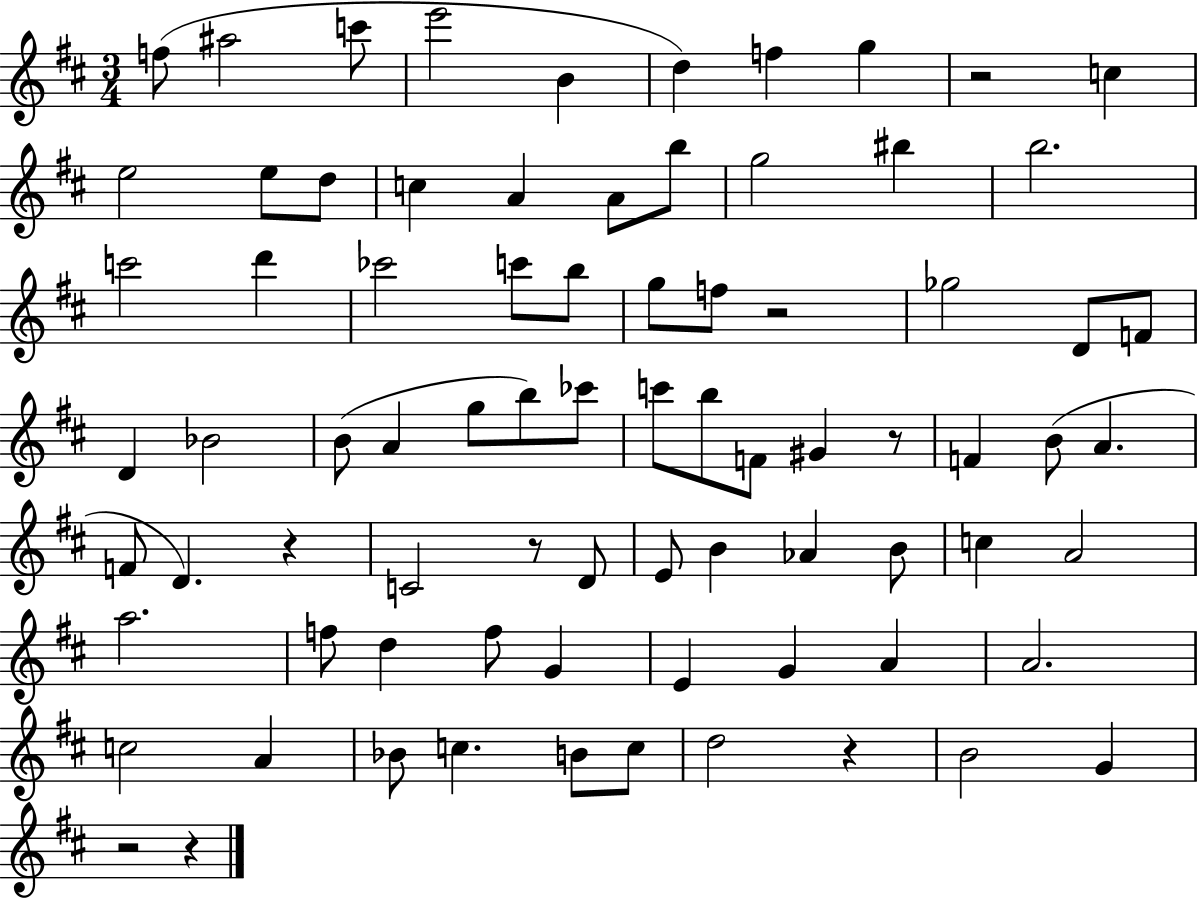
X:1
T:
M:3/4
L:1/8
K:D
(=f ^a4 =c' | e'4 B2 | d2) =f2 g2 | z4 =c2 |
e4 e d | =c2 A2 A b | g4 ^b2 | b6 |
=c'4 d'2 | _c'4 =c' b | g =f z4 | _g4 D =F |
D2 _B4 | (B A2 g b) _c' | =c' b =F ^G2 z | =F2 (B A3 |
=F D3) z2 | =C4 z D | E B2 _A2 B | =c2 A4 |
a6 | =f d2 =f G2 | E2 G2 A2 | A6 |
=c4 A2 | _B =c3 =B =c | d4 z2 | B4 G2 |
z4 z2 |]